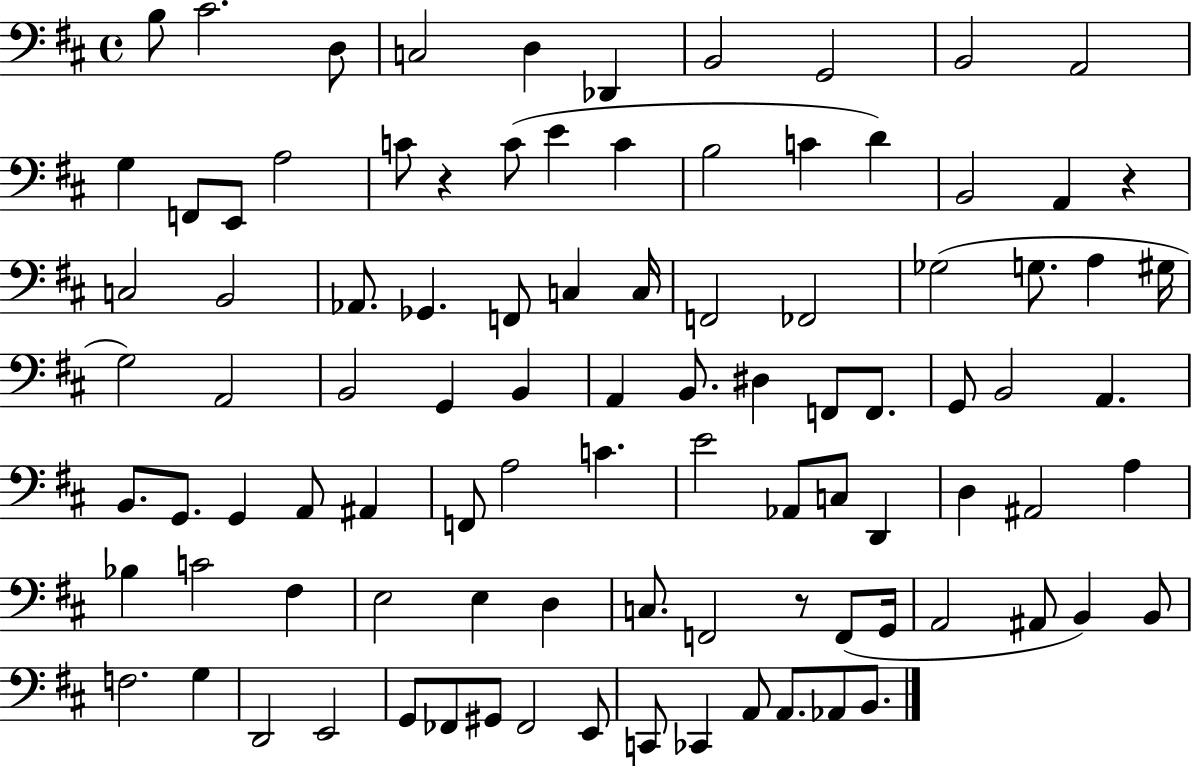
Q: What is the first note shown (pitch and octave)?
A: B3